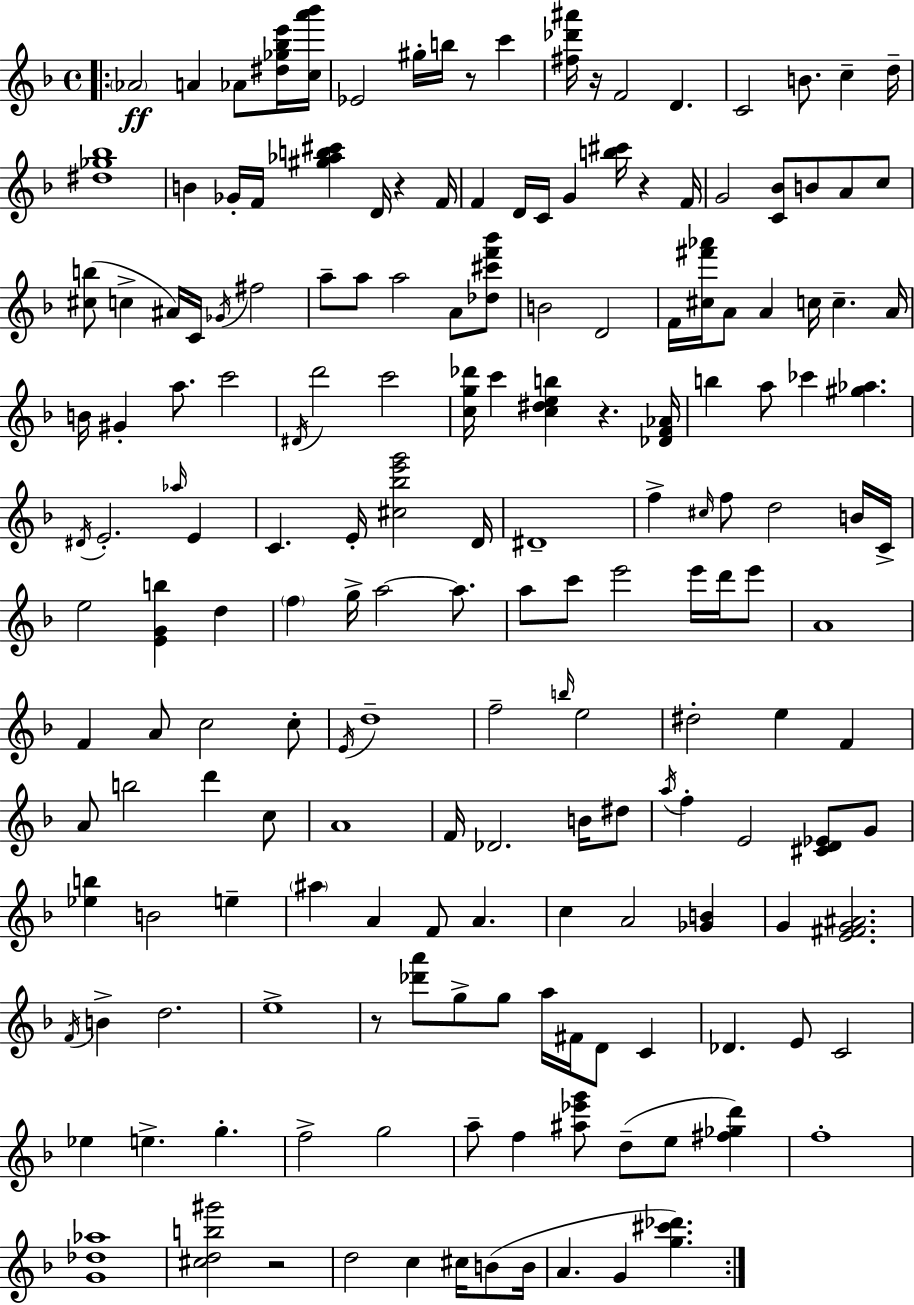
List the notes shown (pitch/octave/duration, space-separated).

Ab4/h A4/q Ab4/e [D#5,Gb5,Bb5,E6]/s [C5,A6,Bb6]/s Eb4/h G#5/s B5/s R/e C6/q [F#5,Db6,A#6]/s R/s F4/h D4/q. C4/h B4/e. C5/q D5/s [D#5,Gb5,Bb5]/w B4/q Gb4/s F4/s [G#5,Ab5,B5,C#6]/q D4/s R/q F4/s F4/q D4/s C4/s G4/q [B5,C#6]/s R/q F4/s G4/h [C4,Bb4]/e B4/e A4/e C5/e [C#5,B5]/e C5/q A#4/s C4/s {Gb4/s} F#5/h A5/e A5/e A5/h A4/e [Db5,C#6,F6,Bb6]/e B4/h D4/h F4/s [C#5,F#6,Ab6]/s A4/e A4/q C5/s C5/q. A4/s B4/s G#4/q A5/e. C6/h {D#4/s} D6/h C6/h [C5,G5,Db6]/s C6/q [C5,D#5,E5,B5]/q R/q. [Db4,F4,Ab4]/s B5/q A5/e Cb6/q [G#5,Ab5]/q. {D#4/s} E4/h. {Ab5/s} E4/q C4/q. E4/s [C#5,Bb5,E6,G6]/h D4/s D#4/w F5/q {C#5/s} F5/e D5/h B4/s C4/s E5/h [E4,G4,B5]/q D5/q F5/q G5/s A5/h A5/e. A5/e C6/e E6/h E6/s D6/s E6/e A4/w F4/q A4/e C5/h C5/e {E4/s} D5/w F5/h {B5/s} E5/h D#5/h E5/q F4/q A4/e B5/h D6/q C5/e A4/w F4/s Db4/h. B4/s D#5/e {A5/s} F5/q E4/h [C#4,D4,Eb4]/e G4/e [Eb5,B5]/q B4/h E5/q A#5/q A4/q F4/e A4/q. C5/q A4/h [Gb4,B4]/q G4/q [E4,F#4,G4,A#4]/h. {F4/s} B4/q D5/h. E5/w R/e [Db6,A6]/e G5/e G5/e A5/s F#4/s D4/e C4/q Db4/q. E4/e C4/h Eb5/q E5/q. G5/q. F5/h G5/h A5/e F5/q [A#5,Eb6,G6]/e D5/e E5/e [F#5,Gb5,D6]/q F5/w [G4,Db5,Ab5]/w [C#5,D5,B5,G#6]/h R/h D5/h C5/q C#5/s B4/e B4/s A4/q. G4/q [G5,C#6,Db6]/q.